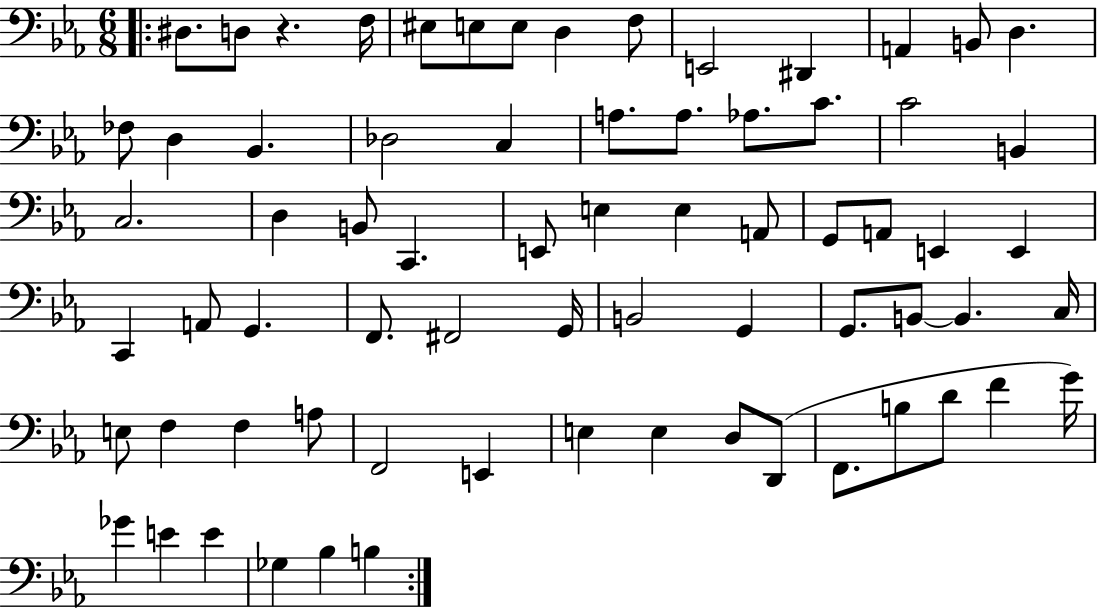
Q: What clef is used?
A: bass